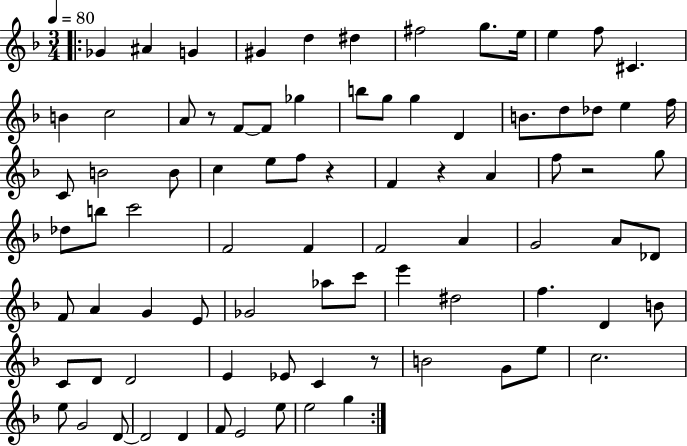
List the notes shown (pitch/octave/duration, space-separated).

Gb4/q A#4/q G4/q G#4/q D5/q D#5/q F#5/h G5/e. E5/s E5/q F5/e C#4/q. B4/q C5/h A4/e R/e F4/e F4/e Gb5/q B5/e G5/e G5/q D4/q B4/e. D5/e Db5/e E5/q F5/s C4/e B4/h B4/e C5/q E5/e F5/e R/q F4/q R/q A4/q F5/e R/h G5/e Db5/e B5/e C6/h F4/h F4/q F4/h A4/q G4/h A4/e Db4/e F4/e A4/q G4/q E4/e Gb4/h Ab5/e C6/e E6/q D#5/h F5/q. D4/q B4/e C4/e D4/e D4/h E4/q Eb4/e C4/q R/e B4/h G4/e E5/e C5/h. E5/e G4/h D4/e D4/h D4/q F4/e E4/h E5/e E5/h G5/q